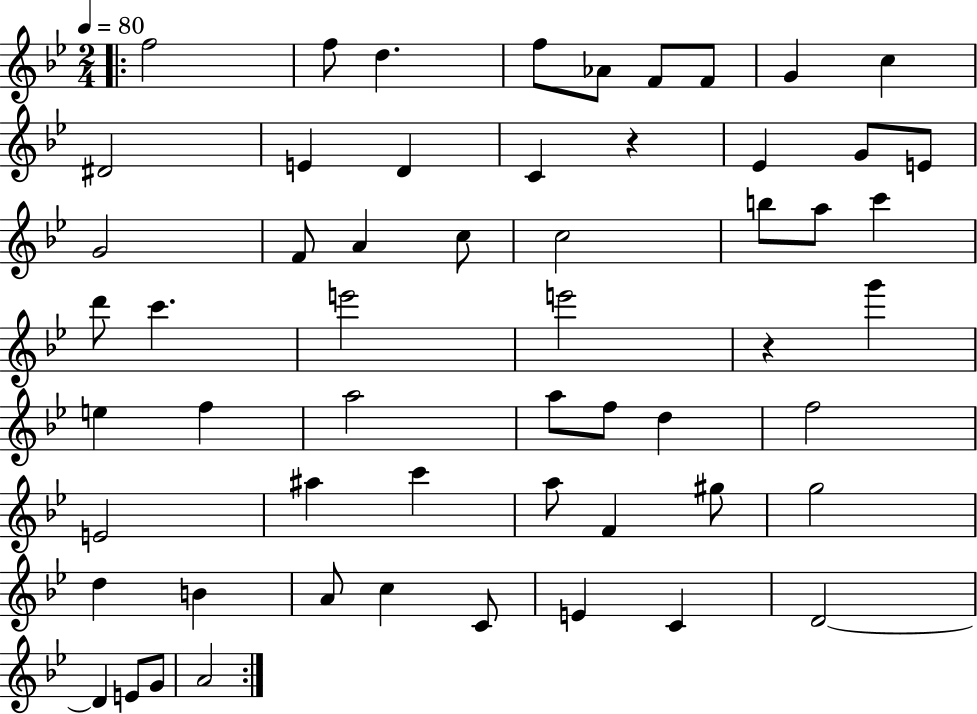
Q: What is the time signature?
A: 2/4